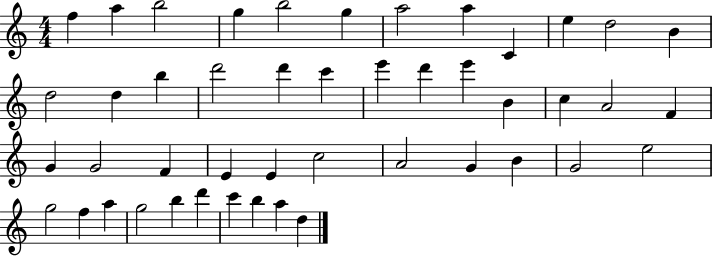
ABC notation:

X:1
T:
M:4/4
L:1/8
K:C
f2 a2 b4 | g2 b4 g2 | a4 a2 C2 | e2 d4 B2 |
d4 d2 b2 | d'4 d'2 c'2 | e'2 d'2 e'2 B2 | c2 A4 F2 |
G2 G4 F2 | E2 E2 c4 | A4 G2 B2 | G4 e4 |
g4 f2 a2 | g4 b2 d'2 | c'2 b2 a2 d2 |]